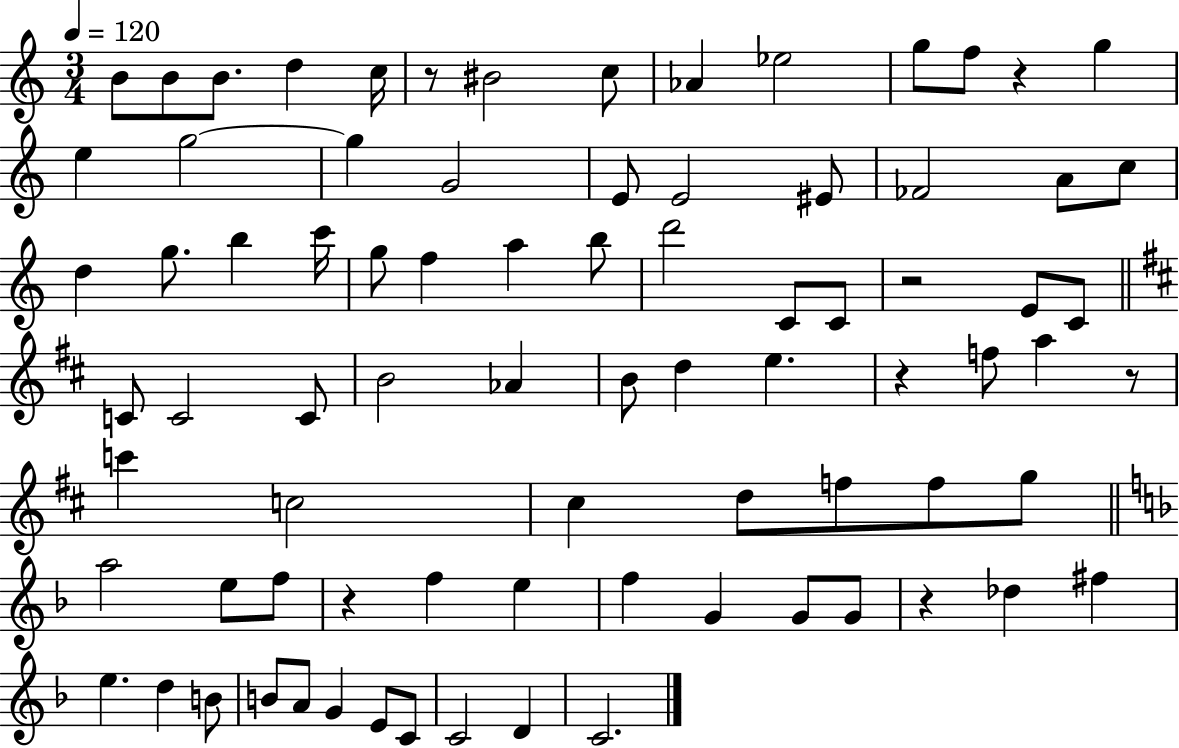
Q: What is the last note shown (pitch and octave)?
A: C4